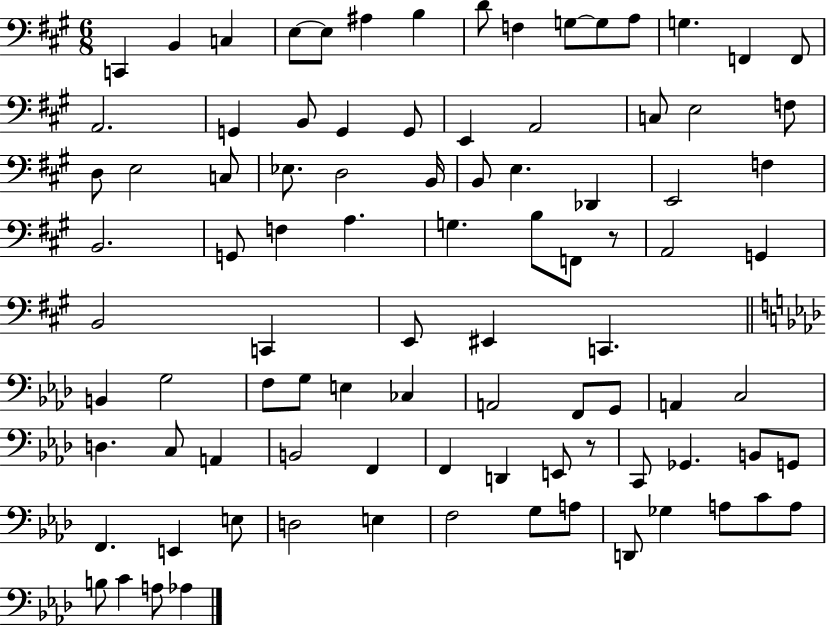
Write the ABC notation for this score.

X:1
T:
M:6/8
L:1/8
K:A clef=bass
=C,,2 B,,2 =C,2 | E,- E, ^A,2 B,2 | D =F,2 =G,- =G, A, | =G,3 =F,,2 =F,, |
A,,6 | =G,,2 B,, =G,,2 =G,, | E,,2 A,,4 | =C, E,4 =F, |
D, E,4 =C, | _E,3/2 D,4 B,,/2 | B,, E,3 _D,,2 | E,,4 =F,2 |
B,,6 | =G,, =F,2 A,3 | =G,3 B, =F,, z | A,,4 =G,,2 |
B,,4 =C,,2 | E,, ^E,,2 =C,,3 ||
K:Fm clef=bass
=B,,2 G,4 | F, G, =E,2 _C,2 | =A,,4 F,, G,, | =A,,2 C,4 |
=D,3 C, =A,,2 | =B,,4 F,,2 | F,,2 =D,,2 =E,, z | C,, _G,,3 =B,, =G,, |
F,,3 =E,,2 =E, | =D,4 =E,2 | F,4 G, =A, | =D,, _G,2 =A, C =A, |
=B, C2 =A, _A,2 |]